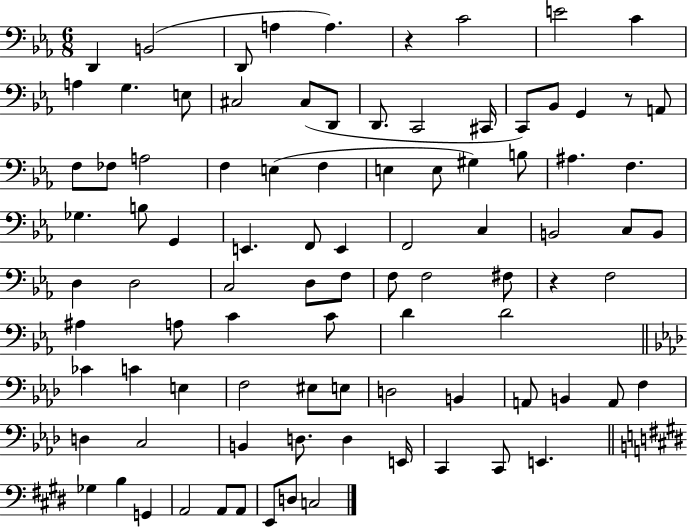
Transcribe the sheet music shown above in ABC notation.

X:1
T:
M:6/8
L:1/8
K:Eb clef=bass
D,,2 (=B,,4 | D,, =A,2 =A,3) | z2 C4 | =E4 C2 |
=A,2 G,3 =E, | ^C,4 (^C, D,, | D,,3/2 C,,4 ^C,,/2 | C,,) B,, G,,2 z =A,, |
F, _F, =A,4 | F,2 (=E,2 F,2 | =E,2 =E, ^G,2) =B, | ^A,3 F,3 |
_G,3 =B, =G,,2 | =E,,3 F,, =E,,2 | F,,4 C,2 | =B,,4 C, =B,, |
D,2 D,4 | C,4 D, F, | F, F,4 ^F, | z2 F,4 |
^A,2 =A, C2 C | D2 D4 ||
K:Fm clef=bass
_C2 =C2 =E,2 | F,4 ^E, =E, | =D,4 =B,,2 | =A,, =B,,2 =A,, F,2 |
=D,2 C,4 | =B,,2 =D,3/2 =D,2 =E,,/2 | C,,2 C,, =E,,3 ||
K:E clef=bass
_G,2 B,2 =G,,2 | A,,4 A,, A,, | E,, =D, =C,4 |]